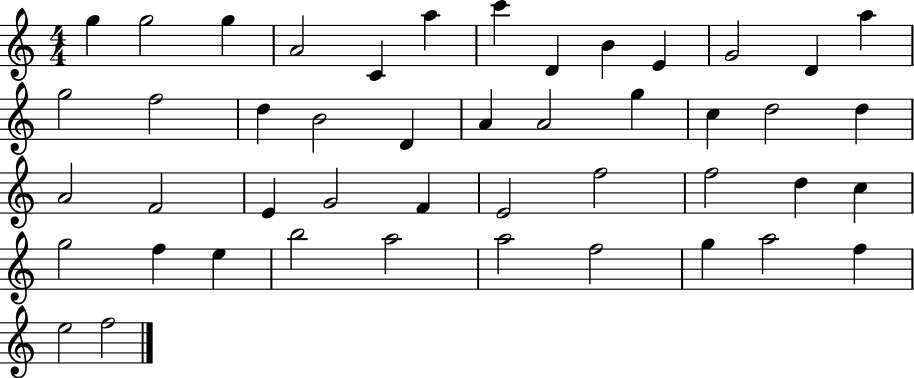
{
  \clef treble
  \numericTimeSignature
  \time 4/4
  \key c \major
  g''4 g''2 g''4 | a'2 c'4 a''4 | c'''4 d'4 b'4 e'4 | g'2 d'4 a''4 | \break g''2 f''2 | d''4 b'2 d'4 | a'4 a'2 g''4 | c''4 d''2 d''4 | \break a'2 f'2 | e'4 g'2 f'4 | e'2 f''2 | f''2 d''4 c''4 | \break g''2 f''4 e''4 | b''2 a''2 | a''2 f''2 | g''4 a''2 f''4 | \break e''2 f''2 | \bar "|."
}